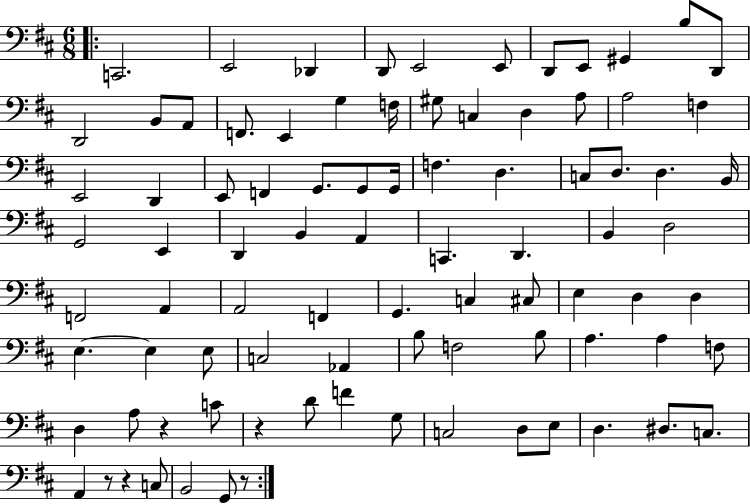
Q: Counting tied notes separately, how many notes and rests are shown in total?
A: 88